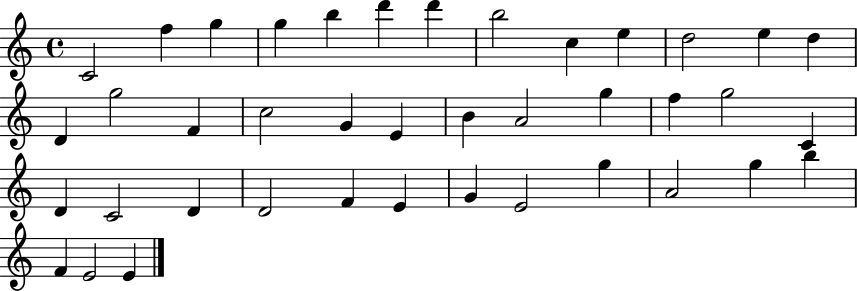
X:1
T:
M:C
L:1/8
K:C
C4 f2 g2 | g2 b2 d'2 d'2 | b4 c2 e2 | d4 e2 d2 |
D2 g4 F2 | c4 G2 E2 | B2 A4 g2 | f2 g4 C2 |
D2 C4 D2 | D4 F2 E2 | G2 E4 g2 | A4 g2 b2 |
F2 E4 E2 |]